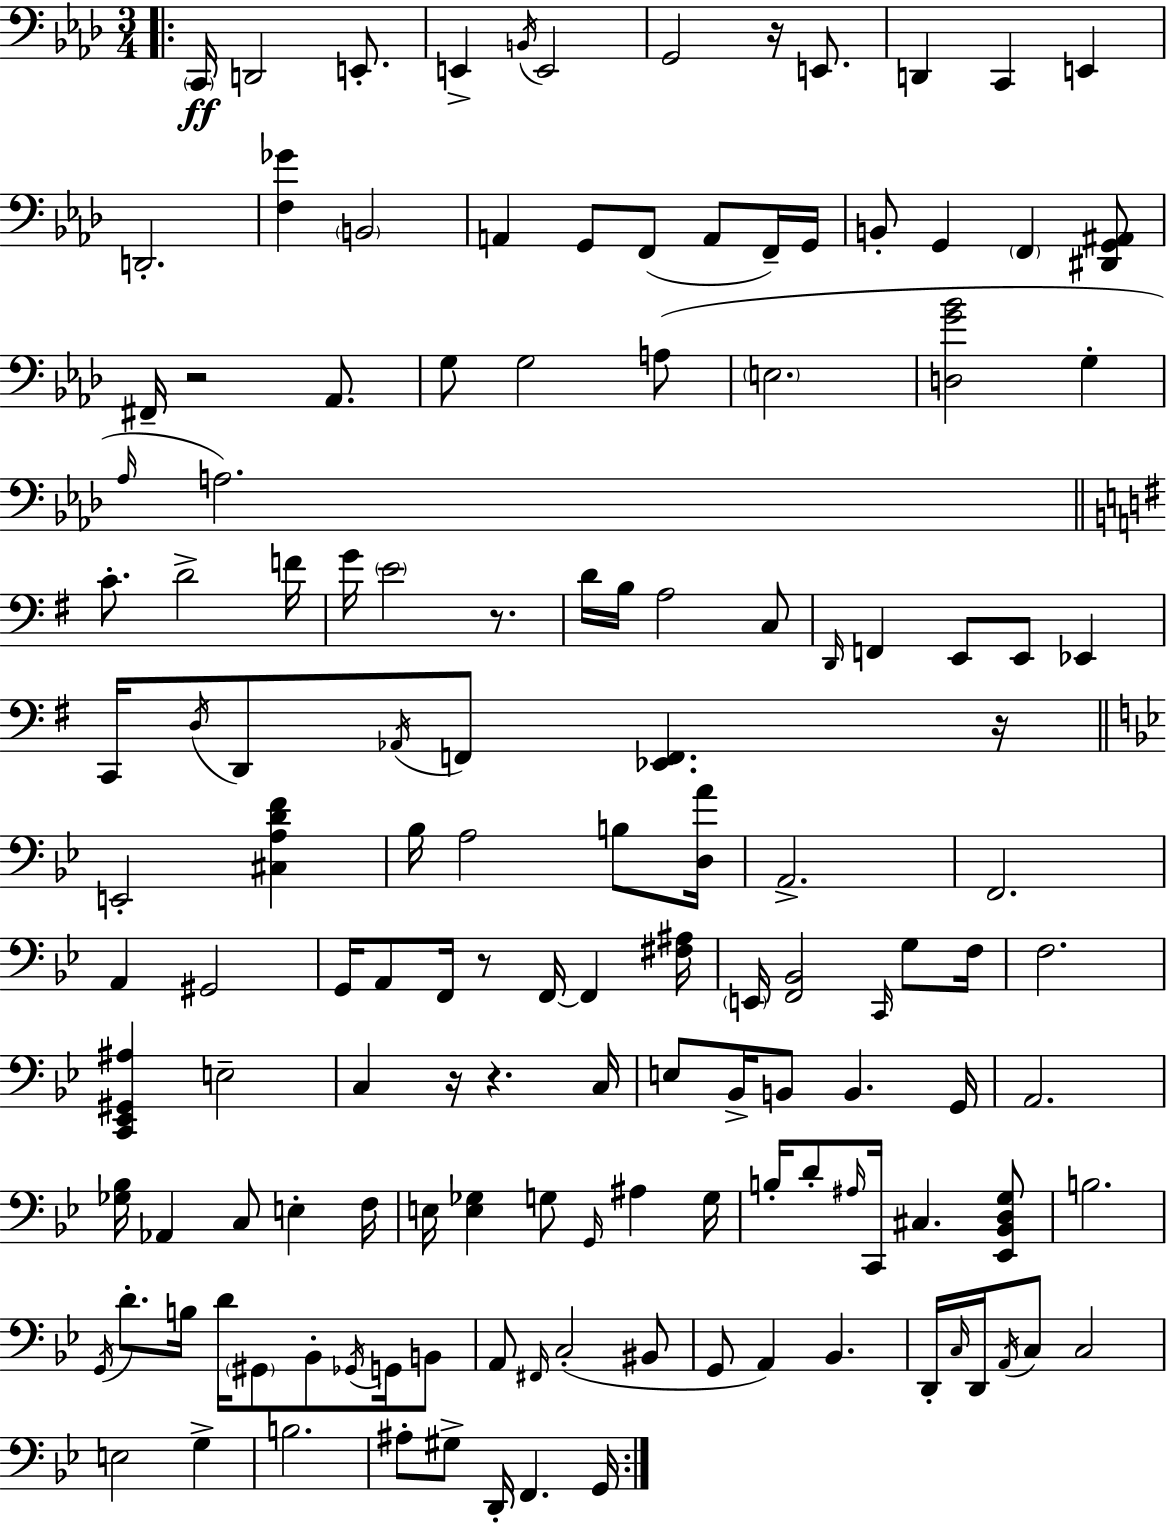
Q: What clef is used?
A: bass